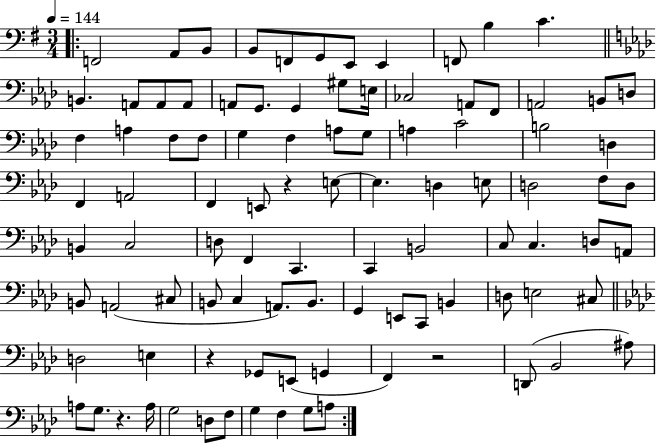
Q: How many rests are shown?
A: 4